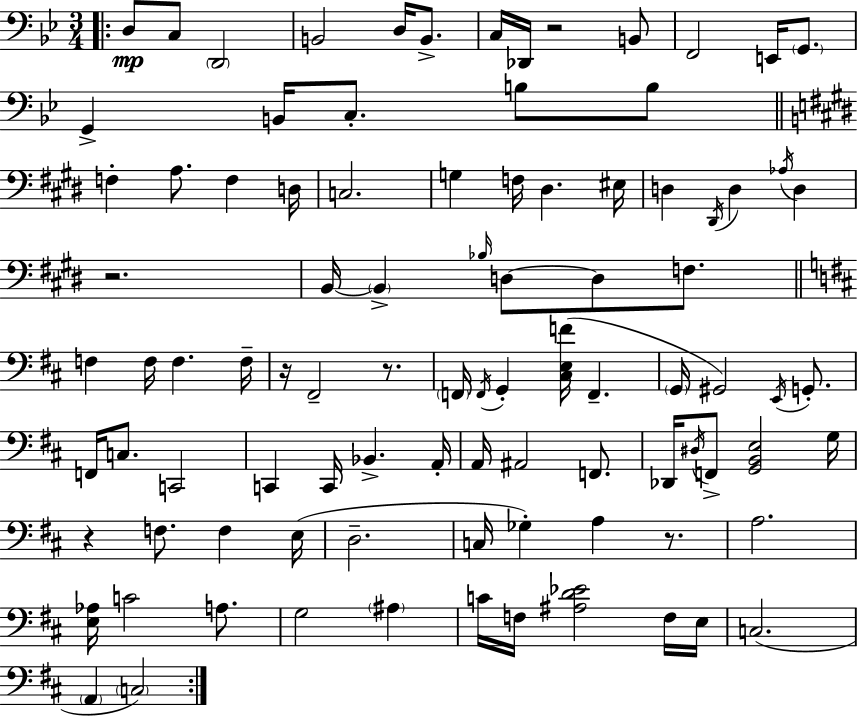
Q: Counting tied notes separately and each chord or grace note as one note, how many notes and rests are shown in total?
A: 93